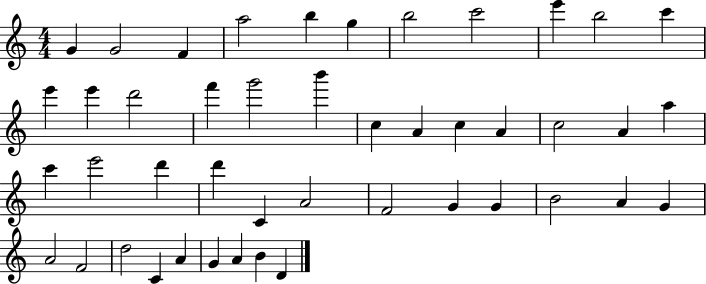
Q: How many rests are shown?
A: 0